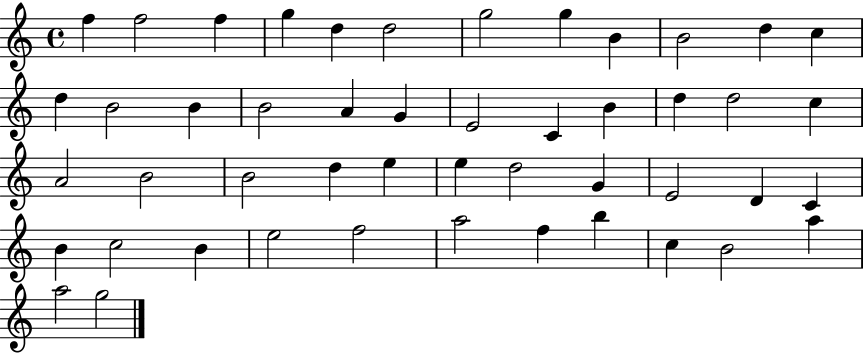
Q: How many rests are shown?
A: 0